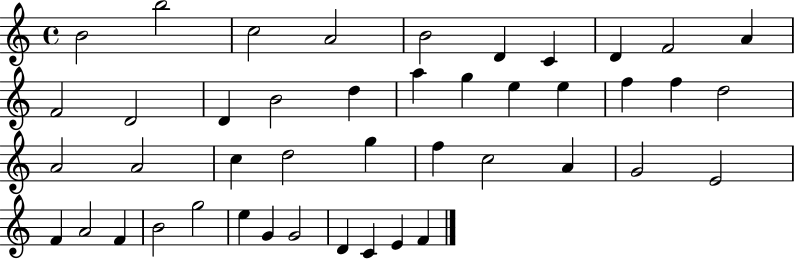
{
  \clef treble
  \time 4/4
  \defaultTimeSignature
  \key c \major
  b'2 b''2 | c''2 a'2 | b'2 d'4 c'4 | d'4 f'2 a'4 | \break f'2 d'2 | d'4 b'2 d''4 | a''4 g''4 e''4 e''4 | f''4 f''4 d''2 | \break a'2 a'2 | c''4 d''2 g''4 | f''4 c''2 a'4 | g'2 e'2 | \break f'4 a'2 f'4 | b'2 g''2 | e''4 g'4 g'2 | d'4 c'4 e'4 f'4 | \break \bar "|."
}